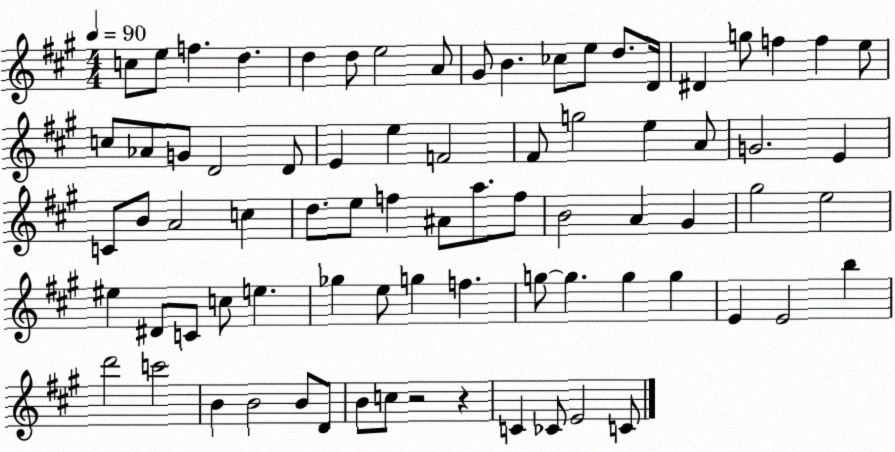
X:1
T:
M:4/4
L:1/8
Q:1/4=90
K:A
=c e =f3 d3 | d2 d e4 A | G B3 _c e d3/2 D/2 | ^D2 =g =f2 =f2 e |
=c _A =G D4 D | E2 e2 =F4 | F =g4 e2 A | =G6 E2 |
=C B A4 =c2 | d3/2 e =f2 ^A =a3/2 =f | B4 A2 G2 | g4 e4 |
^e2 ^D =C =c =e3 | _g2 e =g2 =f3 | =g- =g3 =g2 =g2 | E2 E4 b2 |
d'4 =c'4 | B2 B4 B D | B =c z4 z2 | =C2 _C E4 =C |]